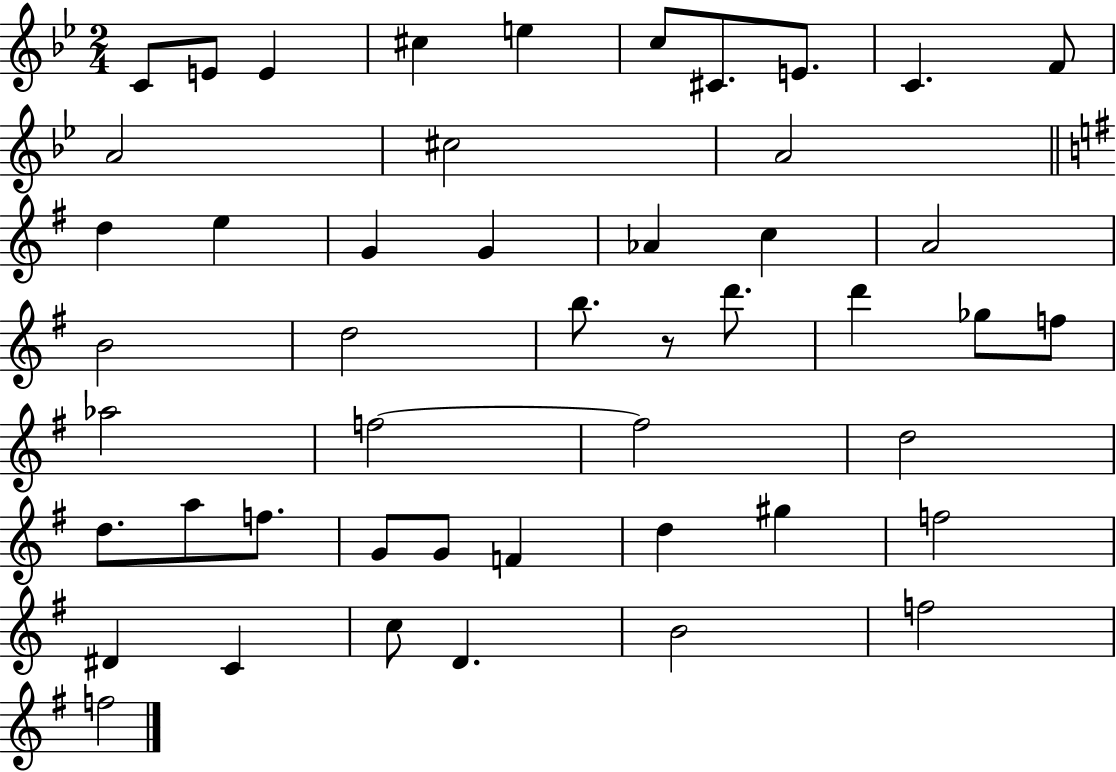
{
  \clef treble
  \numericTimeSignature
  \time 2/4
  \key bes \major
  c'8 e'8 e'4 | cis''4 e''4 | c''8 cis'8. e'8. | c'4. f'8 | \break a'2 | cis''2 | a'2 | \bar "||" \break \key g \major d''4 e''4 | g'4 g'4 | aes'4 c''4 | a'2 | \break b'2 | d''2 | b''8. r8 d'''8. | d'''4 ges''8 f''8 | \break aes''2 | f''2~ | f''2 | d''2 | \break d''8. a''8 f''8. | g'8 g'8 f'4 | d''4 gis''4 | f''2 | \break dis'4 c'4 | c''8 d'4. | b'2 | f''2 | \break f''2 | \bar "|."
}